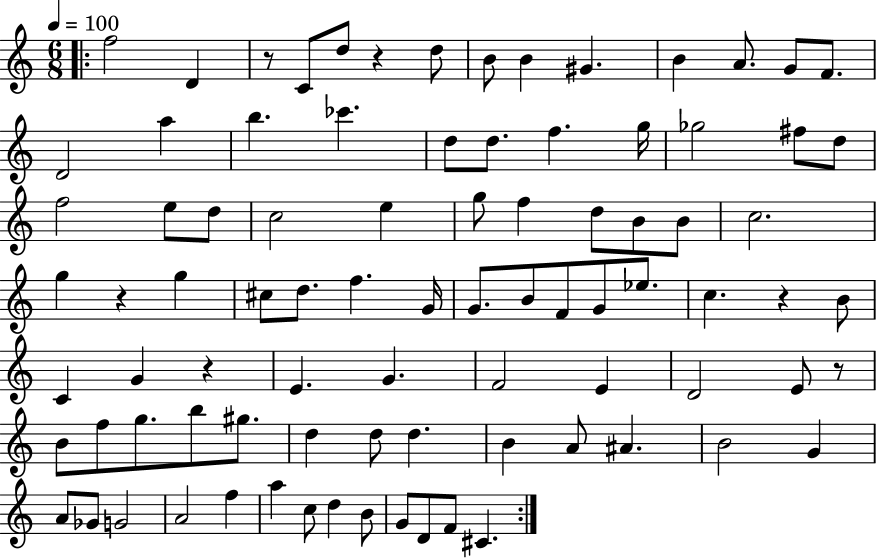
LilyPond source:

{
  \clef treble
  \numericTimeSignature
  \time 6/8
  \key c \major
  \tempo 4 = 100
  \repeat volta 2 { \bar ".|:" f''2 d'4 | r8 c'8 d''8 r4 d''8 | b'8 b'4 gis'4. | b'4 a'8. g'8 f'8. | \break d'2 a''4 | b''4. ces'''4. | d''8 d''8. f''4. g''16 | ges''2 fis''8 d''8 | \break f''2 e''8 d''8 | c''2 e''4 | g''8 f''4 d''8 b'8 b'8 | c''2. | \break g''4 r4 g''4 | cis''8 d''8. f''4. g'16 | g'8. b'8 f'8 g'8 ees''8. | c''4. r4 b'8 | \break c'4 g'4 r4 | e'4. g'4. | f'2 e'4 | d'2 e'8 r8 | \break b'8 f''8 g''8. b''8 gis''8. | d''4 d''8 d''4. | b'4 a'8 ais'4. | b'2 g'4 | \break a'8 ges'8 g'2 | a'2 f''4 | a''4 c''8 d''4 b'8 | g'8 d'8 f'8 cis'4. | \break }
}